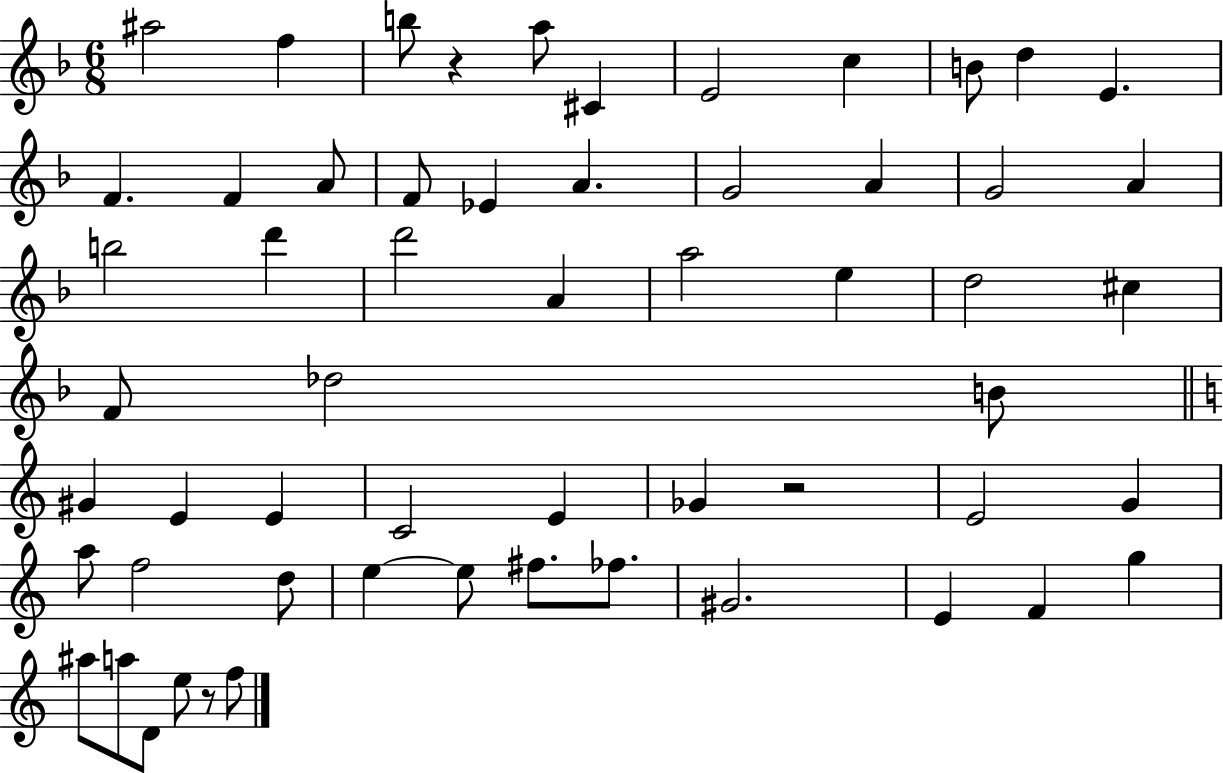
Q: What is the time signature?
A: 6/8